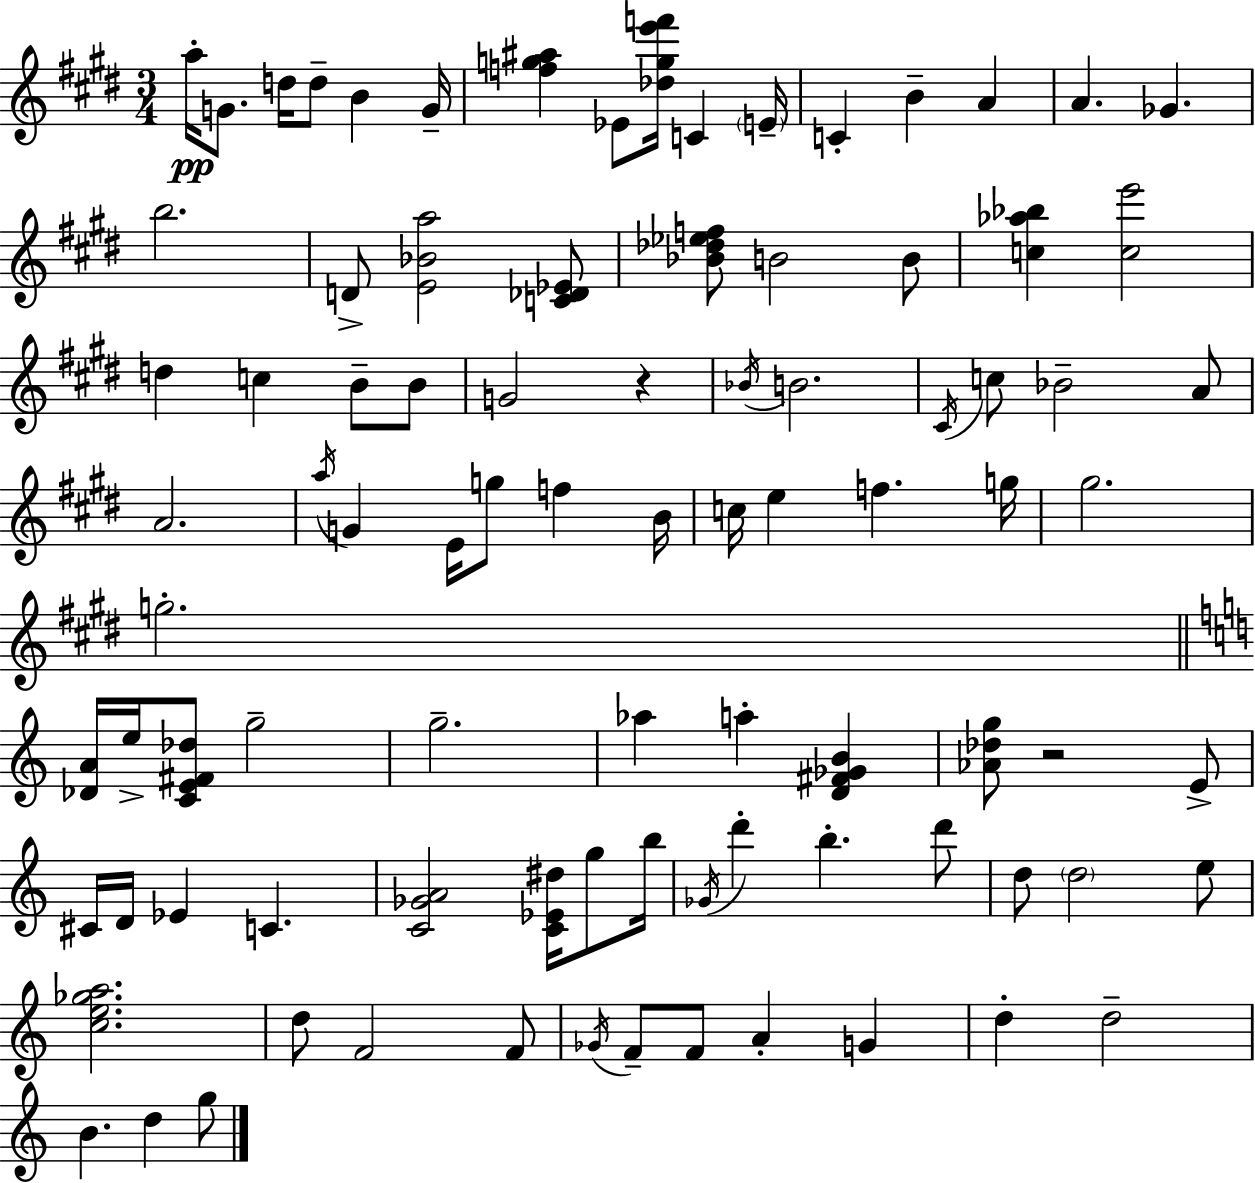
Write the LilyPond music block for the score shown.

{
  \clef treble
  \numericTimeSignature
  \time 3/4
  \key e \major
  a''16-.\pp g'8. d''16 d''8-- b'4 g'16-- | <f'' g'' ais''>4 ees'8 <des'' g'' e''' f'''>16 c'4 \parenthesize e'16-- | c'4-. b'4-- a'4 | a'4. ges'4. | \break b''2. | d'8-> <e' bes' a''>2 <c' des' ees'>8 | <bes' des'' ees'' f''>8 b'2 b'8 | <c'' aes'' bes''>4 <c'' e'''>2 | \break d''4 c''4 b'8-- b'8 | g'2 r4 | \acciaccatura { bes'16 } b'2. | \acciaccatura { cis'16 } c''8 bes'2-- a'8 | \break a'2. | \acciaccatura { a''16 } g'4 e'16 g''8 f''4 b'16 | c''16 e''4 f''4. g''16 | gis''2. | \break g''2.-. | \bar "||" \break \key c \major <des' a'>16 e''16-> <c' e' fis' des''>8 g''2-- | g''2.-- | aes''4 a''4-. <d' fis' ges' b'>4 | <aes' des'' g''>8 r2 e'8-> | \break cis'16 d'16 ees'4 c'4. | <c' ges' a'>2 <c' ees' dis''>16 g''8 b''16 | \acciaccatura { ges'16 } d'''4-. b''4.-. d'''8 | d''8 \parenthesize d''2 e''8 | \break <c'' e'' ges'' a''>2. | d''8 f'2 f'8 | \acciaccatura { ges'16 } f'8-- f'8 a'4-. g'4 | d''4-. d''2-- | \break b'4. d''4 g''8 | \bar "|."
}